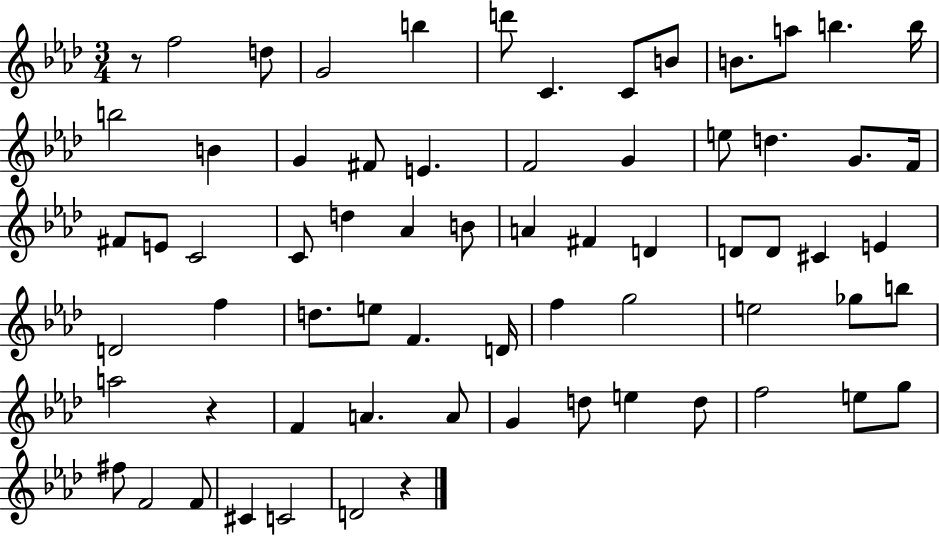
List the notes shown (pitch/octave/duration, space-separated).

R/e F5/h D5/e G4/h B5/q D6/e C4/q. C4/e B4/e B4/e. A5/e B5/q. B5/s B5/h B4/q G4/q F#4/e E4/q. F4/h G4/q E5/e D5/q. G4/e. F4/s F#4/e E4/e C4/h C4/e D5/q Ab4/q B4/e A4/q F#4/q D4/q D4/e D4/e C#4/q E4/q D4/h F5/q D5/e. E5/e F4/q. D4/s F5/q G5/h E5/h Gb5/e B5/e A5/h R/q F4/q A4/q. A4/e G4/q D5/e E5/q D5/e F5/h E5/e G5/e F#5/e F4/h F4/e C#4/q C4/h D4/h R/q